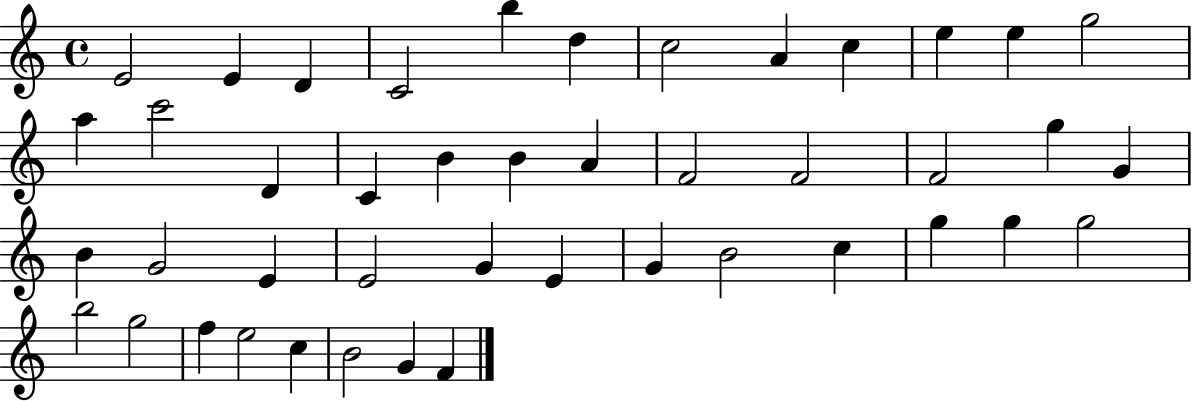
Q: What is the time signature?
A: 4/4